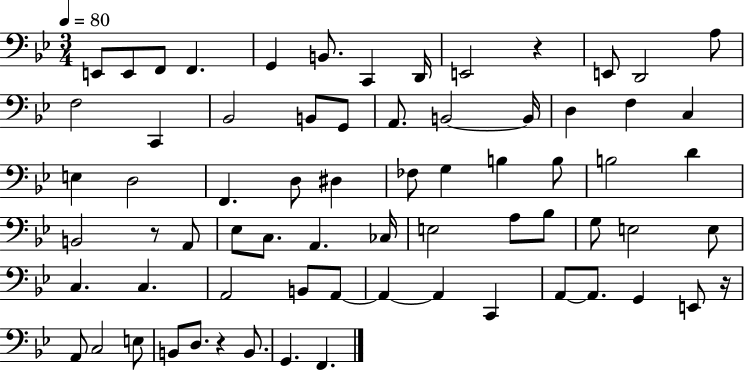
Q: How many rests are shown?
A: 4